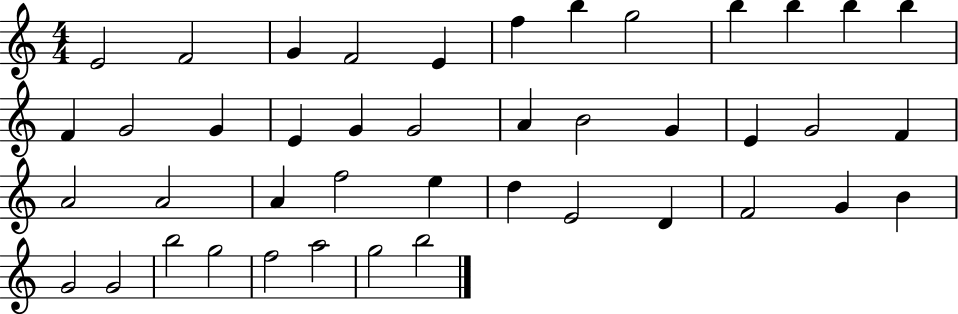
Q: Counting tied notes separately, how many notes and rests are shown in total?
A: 43